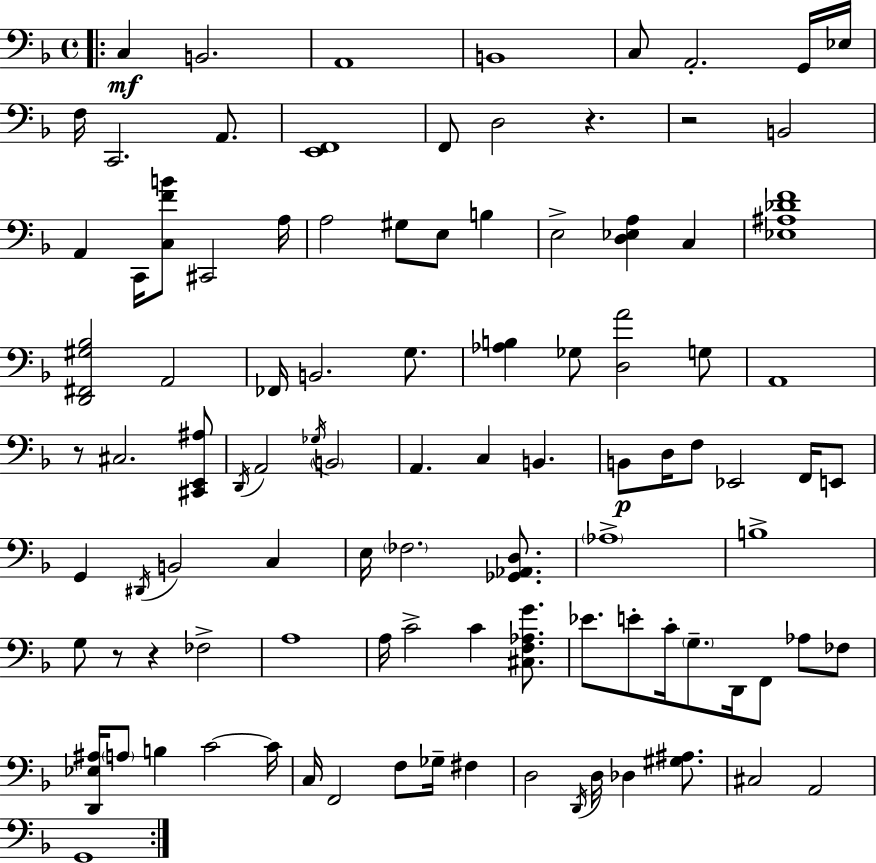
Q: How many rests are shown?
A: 5